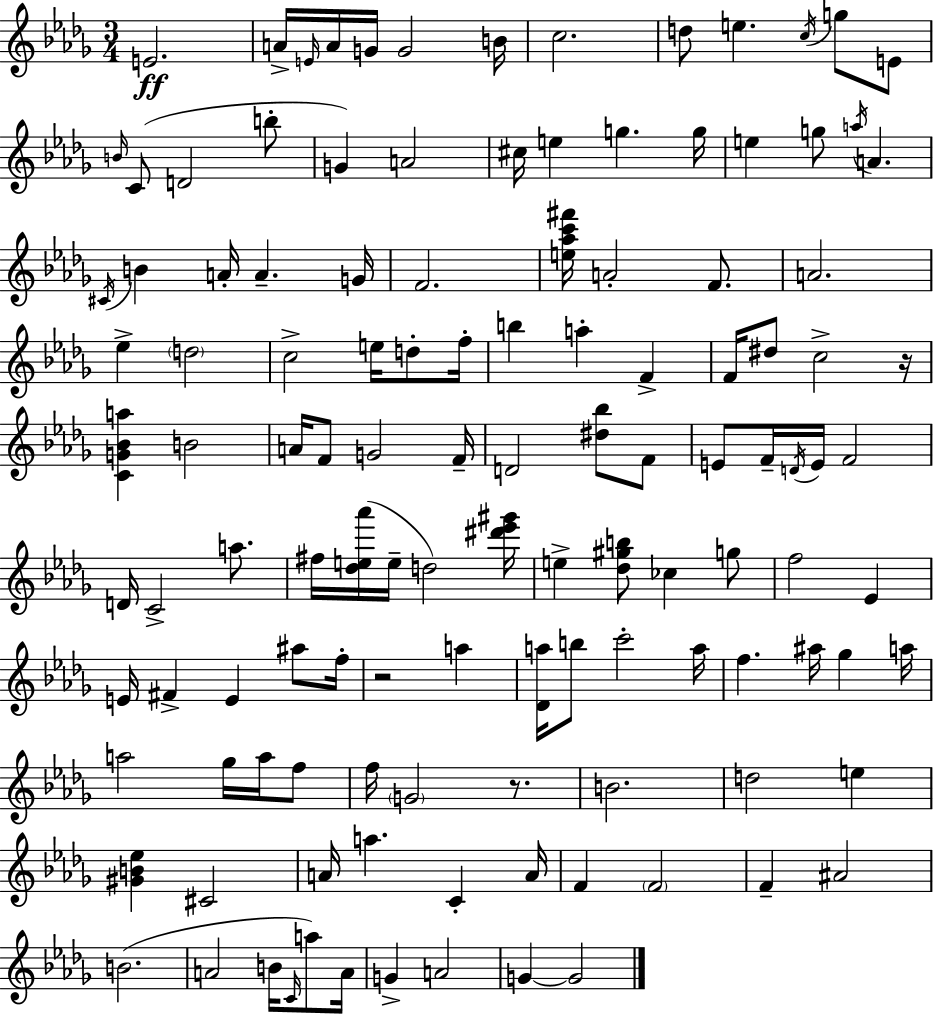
{
  \clef treble
  \numericTimeSignature
  \time 3/4
  \key bes \minor
  e'2.\ff | a'16-> \grace { e'16 } a'16 g'16 g'2 b'16 | c''2. | d''8 e''4. \acciaccatura { c''16 } g''8 e'8 | \break \grace { b'16 } c'8( d'2 b''8-. | g'4) a'2 | cis''16 e''4 g''4. g''16 | e''4 g''8 \acciaccatura { a''16 } a'4. | \break \acciaccatura { cis'16 } b'4 a'16-. a'4.-- g'16 | f'2. | <e'' aes'' c''' fis'''>16 a'2-. f'8. | a'2. | \break ees''4-> \parenthesize d''2 | c''2-> e''16 d''8-. f''16-. | b''4 a''4-. f'4-> | f'16 dis''8 c''2-> r16 | \break <c' g' bes' a''>4 b'2 | a'16 f'8 g'2 f'16-- | d'2 <dis'' bes''>8 f'8 | e'8 f'16-- \acciaccatura { d'16 } e'16 f'2 | \break d'16 c'2-> a''8. | fis''16 <des'' e'' aes'''>16( e''16-- d''2) <dis''' ees''' gis'''>16 | e''4-> <des'' gis'' b''>8 ces''4 g''8 | f''2 ees'4 | \break e'16 fis'4-> e'4 ais''8 f''16-. | r2 a''4 | <des' a''>16 b''8 c'''2-. a''16 | f''4. ais''16 ges''4 a''16 | \break a''2 ges''16 a''16 f''8 | f''16 \parenthesize g'2 r8. | b'2. | d''2 e''4 | \break <gis' b' ees''>4 cis'2 | a'16 a''4. c'4-. a'16 | f'4 \parenthesize f'2 | f'4-- ais'2 | \break b'2.( | a'2 b'16 \grace { c'16 }) a''8 a'16 | g'4-> a'2 | g'4~ g'2 | \break \bar "|."
}